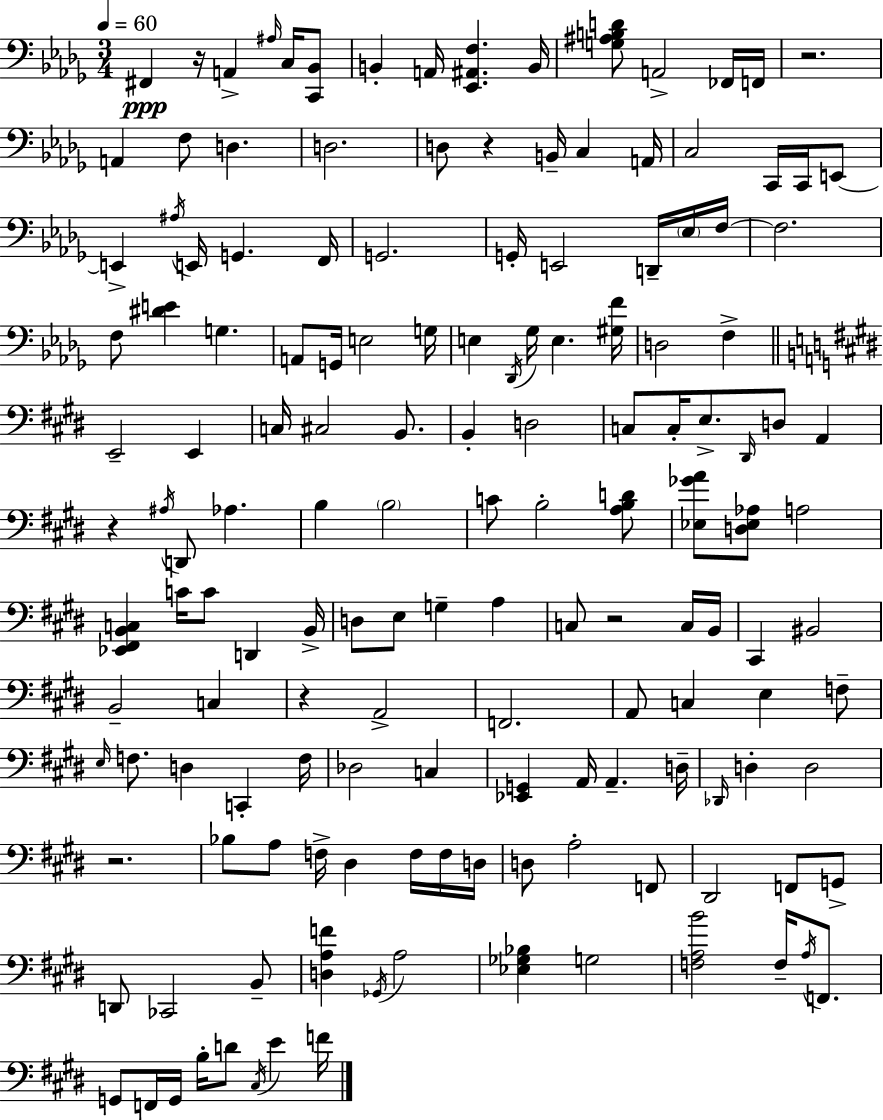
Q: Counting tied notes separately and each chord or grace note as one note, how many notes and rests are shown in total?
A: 151